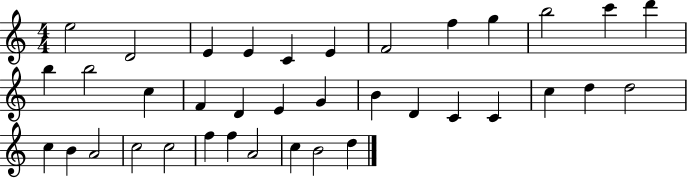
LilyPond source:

{
  \clef treble
  \numericTimeSignature
  \time 4/4
  \key c \major
  e''2 d'2 | e'4 e'4 c'4 e'4 | f'2 f''4 g''4 | b''2 c'''4 d'''4 | \break b''4 b''2 c''4 | f'4 d'4 e'4 g'4 | b'4 d'4 c'4 c'4 | c''4 d''4 d''2 | \break c''4 b'4 a'2 | c''2 c''2 | f''4 f''4 a'2 | c''4 b'2 d''4 | \break \bar "|."
}